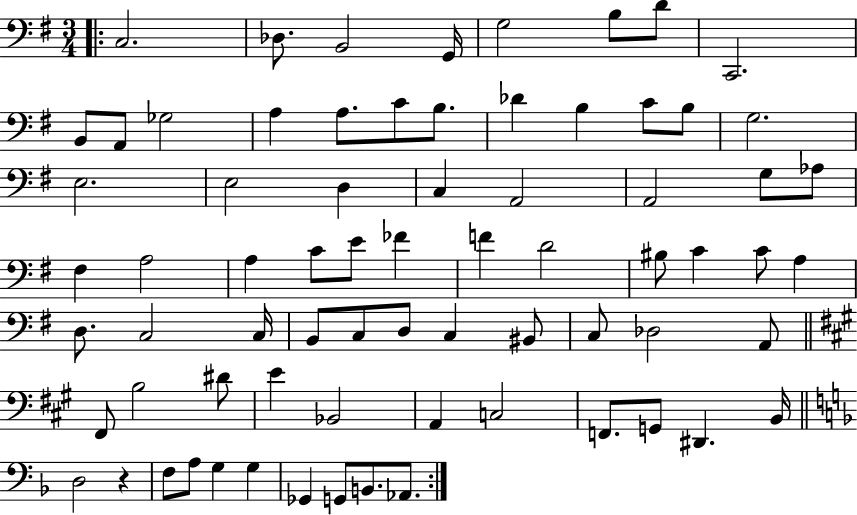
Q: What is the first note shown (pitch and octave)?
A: C3